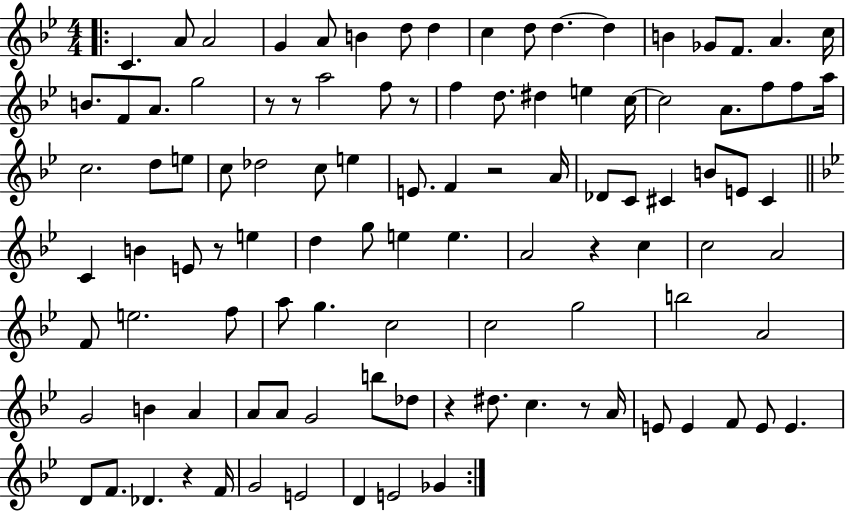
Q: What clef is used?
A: treble